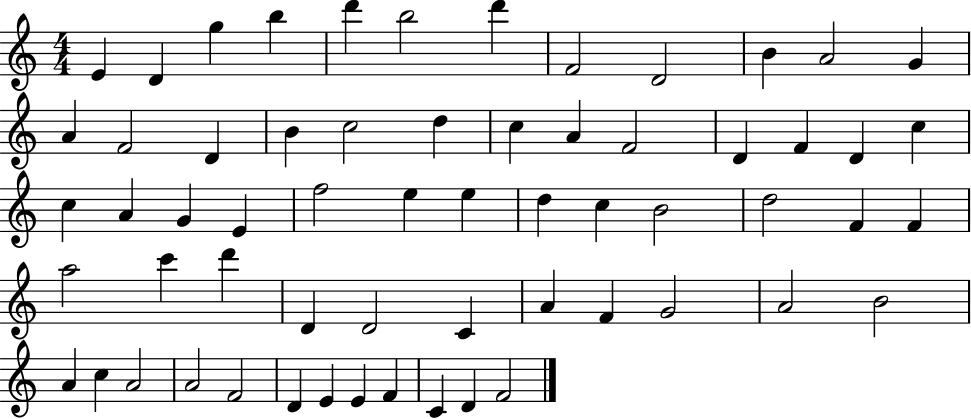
E4/q D4/q G5/q B5/q D6/q B5/h D6/q F4/h D4/h B4/q A4/h G4/q A4/q F4/h D4/q B4/q C5/h D5/q C5/q A4/q F4/h D4/q F4/q D4/q C5/q C5/q A4/q G4/q E4/q F5/h E5/q E5/q D5/q C5/q B4/h D5/h F4/q F4/q A5/h C6/q D6/q D4/q D4/h C4/q A4/q F4/q G4/h A4/h B4/h A4/q C5/q A4/h A4/h F4/h D4/q E4/q E4/q F4/q C4/q D4/q F4/h